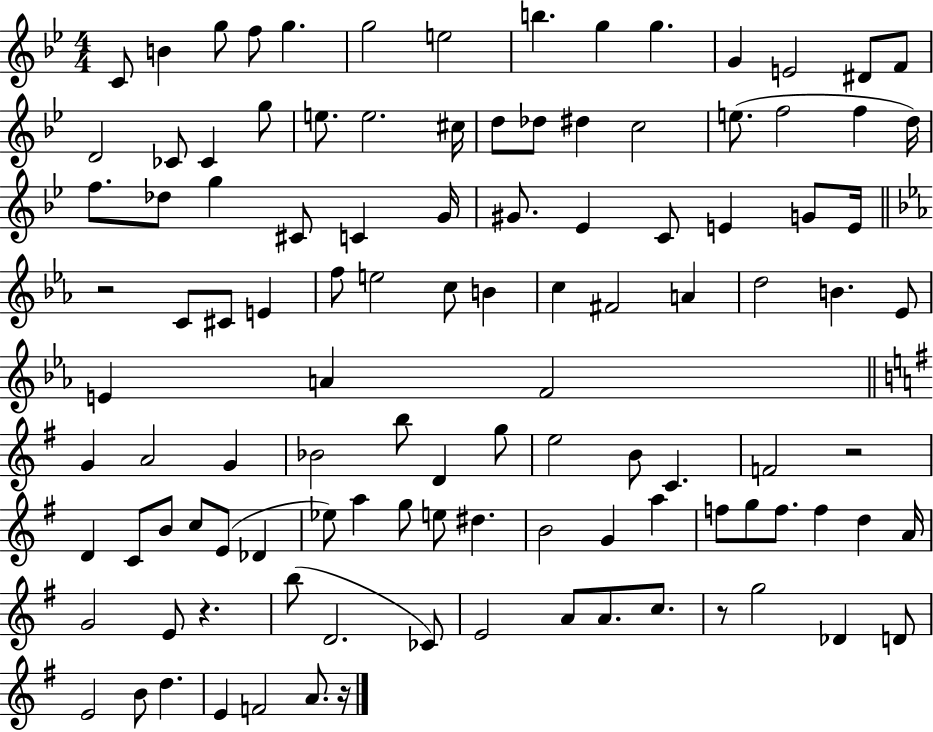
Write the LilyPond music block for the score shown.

{
  \clef treble
  \numericTimeSignature
  \time 4/4
  \key bes \major
  c'8 b'4 g''8 f''8 g''4. | g''2 e''2 | b''4. g''4 g''4. | g'4 e'2 dis'8 f'8 | \break d'2 ces'8 ces'4 g''8 | e''8. e''2. cis''16 | d''8 des''8 dis''4 c''2 | e''8.( f''2 f''4 d''16) | \break f''8. des''8 g''4 cis'8 c'4 g'16 | gis'8. ees'4 c'8 e'4 g'8 e'16 | \bar "||" \break \key ees \major r2 c'8 cis'8 e'4 | f''8 e''2 c''8 b'4 | c''4 fis'2 a'4 | d''2 b'4. ees'8 | \break e'4 a'4 f'2 | \bar "||" \break \key e \minor g'4 a'2 g'4 | bes'2 b''8 d'4 g''8 | e''2 b'8 c'4. | f'2 r2 | \break d'4 c'8 b'8 c''8 e'8( des'4 | ees''8) a''4 g''8 e''8 dis''4. | b'2 g'4 a''4 | f''8 g''8 f''8. f''4 d''4 a'16 | \break g'2 e'8 r4. | b''8( d'2. ces'8) | e'2 a'8 a'8. c''8. | r8 g''2 des'4 d'8 | \break e'2 b'8 d''4. | e'4 f'2 a'8. r16 | \bar "|."
}